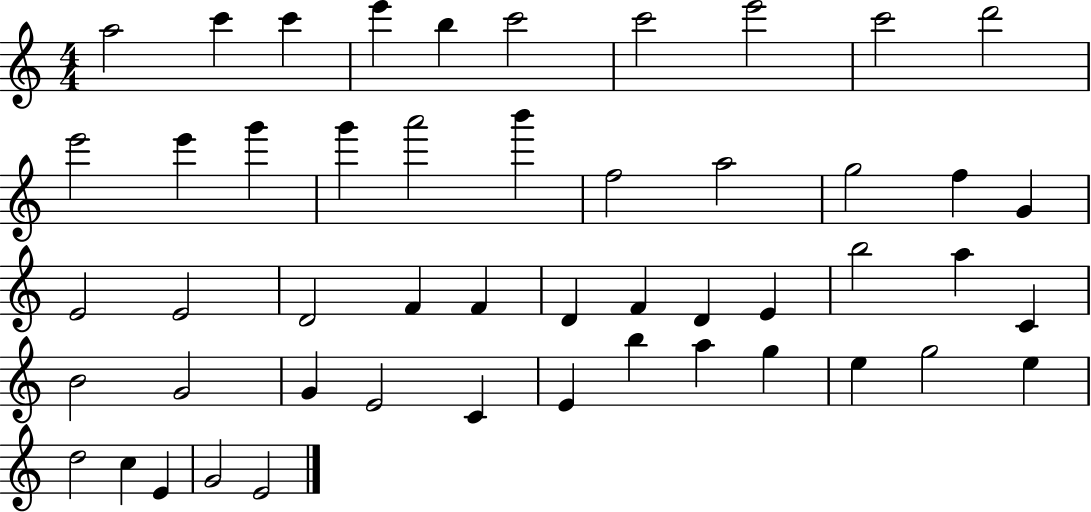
{
  \clef treble
  \numericTimeSignature
  \time 4/4
  \key c \major
  a''2 c'''4 c'''4 | e'''4 b''4 c'''2 | c'''2 e'''2 | c'''2 d'''2 | \break e'''2 e'''4 g'''4 | g'''4 a'''2 b'''4 | f''2 a''2 | g''2 f''4 g'4 | \break e'2 e'2 | d'2 f'4 f'4 | d'4 f'4 d'4 e'4 | b''2 a''4 c'4 | \break b'2 g'2 | g'4 e'2 c'4 | e'4 b''4 a''4 g''4 | e''4 g''2 e''4 | \break d''2 c''4 e'4 | g'2 e'2 | \bar "|."
}